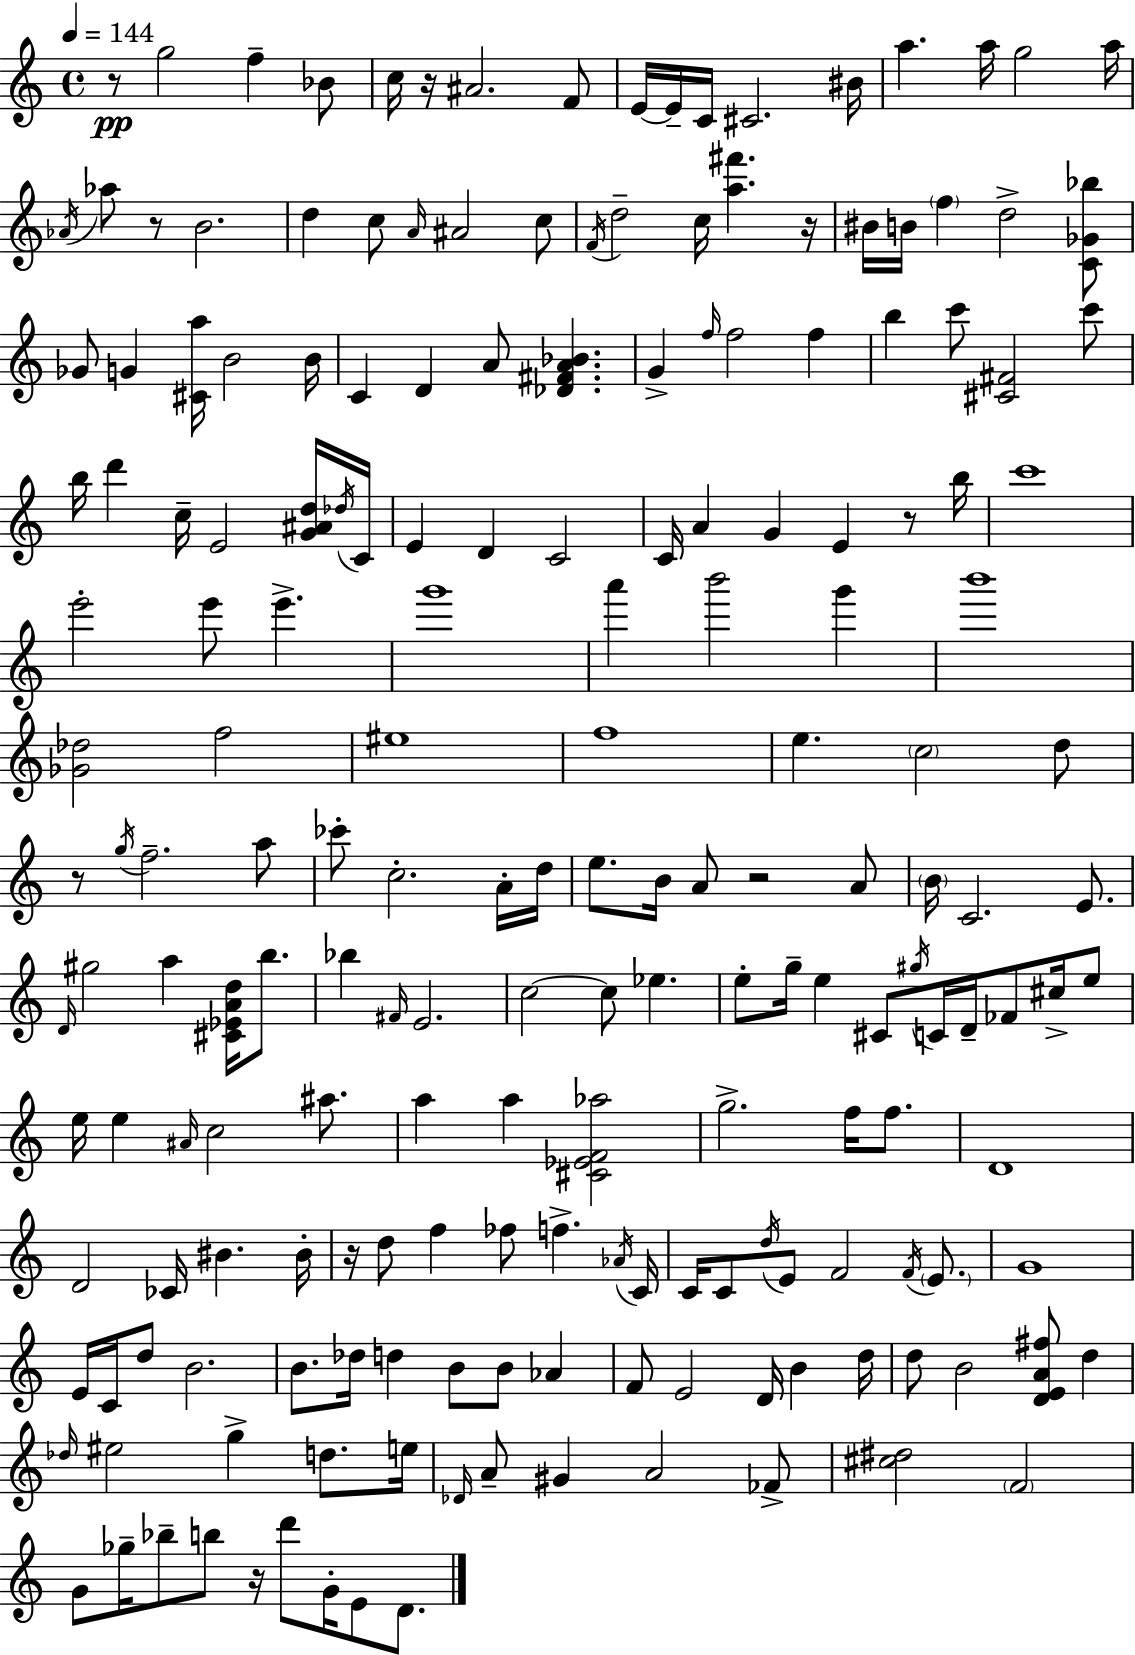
R/e G5/h F5/q Bb4/e C5/s R/s A#4/h. F4/e E4/s E4/s C4/s C#4/h. B#4/s A5/q. A5/s G5/h A5/s {Ab4/s} Ab5/e R/e B4/h. D5/q C5/e {A4/s} A#4/h C5/e {F4/s} D5/h C5/s [A5,F#6]/q. R/s B#4/s B4/s F5/q D5/h [C4,Gb4,Bb5]/e Gb4/e G4/q [C#4,A5]/s B4/h B4/s C4/q D4/q A4/e [Db4,F#4,A4,Bb4]/q. G4/q {F5/s} F5/h F5/q B5/q C6/e [C#4,F#4]/h C6/e B5/s D6/q C5/s E4/h [G4,A#4,D5]/s {Db5/s} C4/s E4/q D4/q C4/h C4/s A4/q G4/q E4/q R/e B5/s C6/w E6/h E6/e E6/q. G6/w A6/q B6/h G6/q B6/w [Gb4,Db5]/h F5/h E#5/w F5/w E5/q. C5/h D5/e R/e {G5/s} F5/h. A5/e Cb6/e C5/h. A4/s D5/s E5/e. B4/s A4/e R/h A4/e B4/s C4/h. E4/e. {D4/s} G#5/h A5/q [C#4,Eb4,A4,D5]/s B5/e. Bb5/q {F#4/s} E4/h. C5/h C5/e Eb5/q. E5/e G5/s E5/q C#4/e {G#5/s} C4/s D4/s Fb4/e C#5/s E5/e E5/s E5/q {A#4/s} C5/h A#5/e. A5/q A5/q [C#4,Eb4,F4,Ab5]/h G5/h. F5/s F5/e. D4/w D4/h Cb4/s B#4/q. B#4/s R/s D5/e F5/q Fb5/e F5/q. {Ab4/s} C4/s C4/s C4/e {D5/s} E4/e F4/h {F4/s} E4/e. G4/w E4/s C4/s D5/e B4/h. B4/e. Db5/s D5/q B4/e B4/e Ab4/q F4/e E4/h D4/s B4/q D5/s D5/e B4/h [D4,E4,A4,F#5]/e D5/q {Db5/s} E#5/h G5/q D5/e. E5/s {Db4/s} A4/e G#4/q A4/h Fb4/e [C#5,D#5]/h F4/h G4/e Gb5/s Bb5/e B5/e R/s D6/e G4/s E4/e D4/e.